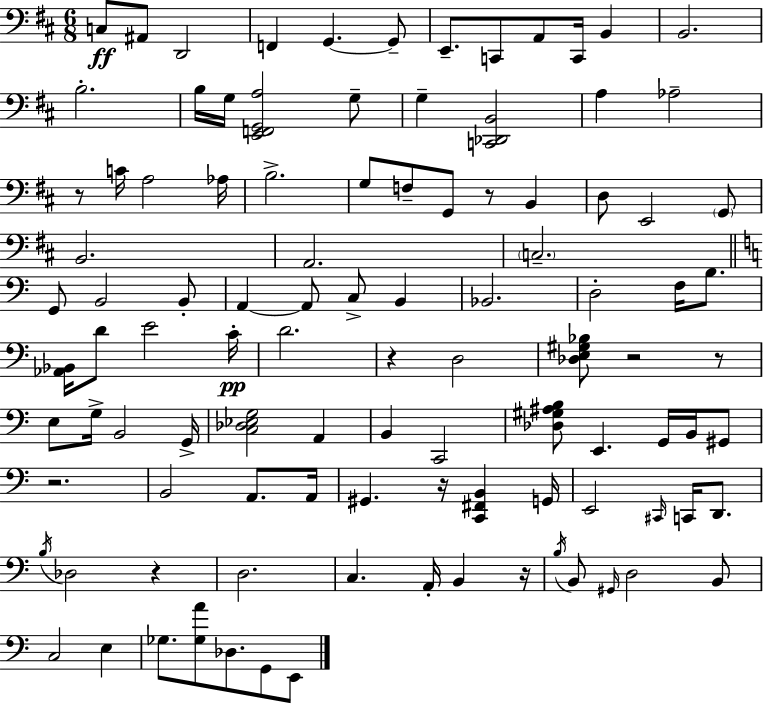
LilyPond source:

{
  \clef bass
  \numericTimeSignature
  \time 6/8
  \key d \major
  c8\ff ais,8 d,2 | f,4 g,4.~ g,8-- | e,8.-- c,8 a,8 c,16 b,4 | b,2. | \break b2.-. | b16 g16 <e, f, g, a>2 g8-- | g4-- <c, des, b,>2 | a4 aes2-- | \break r8 c'16 a2 aes16 | b2.-> | g8 f8-- g,8 r8 b,4 | d8 e,2 \parenthesize g,8 | \break b,2. | a,2. | \parenthesize c2.-- | \bar "||" \break \key a \minor g,8 b,2 b,8-. | a,4~ a,8 c8-> b,4 | bes,2. | d2-. f16 b8. | \break <aes, bes,>16 d'8 e'2 c'16-.\pp | d'2. | r4 d2 | <des e gis bes>8 r2 r8 | \break e8 g16-> b,2 g,16-> | <c des ees g>2 a,4 | b,4 c,2 | <des gis ais b>8 e,4. g,16 b,16 gis,8 | \break r2. | b,2 a,8. a,16 | gis,4. r16 <c, fis, b,>4 g,16 | e,2 \grace { cis,16 } c,16 d,8. | \break \acciaccatura { b16 } des2 r4 | d2. | c4. a,16-. b,4 r16 | \acciaccatura { b16 } b,8 \grace { gis,16 } d2 b,8 | \break c2 e4 | ges8. <ges a'>8 des8. g,8 e,8 | \bar "|."
}